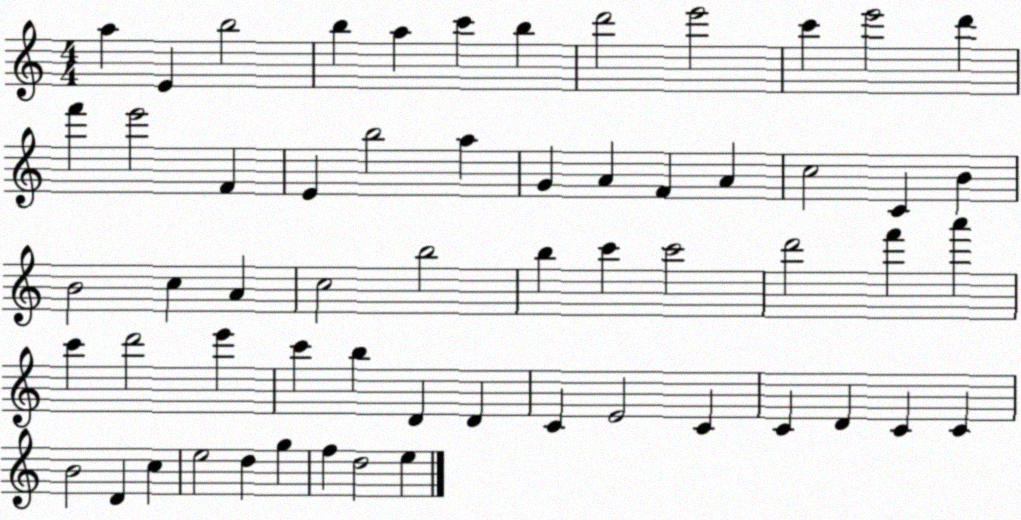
X:1
T:
M:4/4
L:1/8
K:C
a2 E2 b4 | b2 a2 c'2 b2 | d'4 e'4 | c'2 e'4 d'2 |
f'2 e'4 F2 | E2 b4 a2 | G2 A2 F2 A2 | c4 C2 B2 |
B4 c2 A2 | c4 b4 | b2 c'2 c'4 | d'4 f'2 a'2 |
c'2 d'4 e'2 | c'2 b2 D2 D2 | C2 E4 C2 | C2 D2 C2 C2 |
B4 D2 c2 | e4 d2 g2 | f2 d4 e2 |]